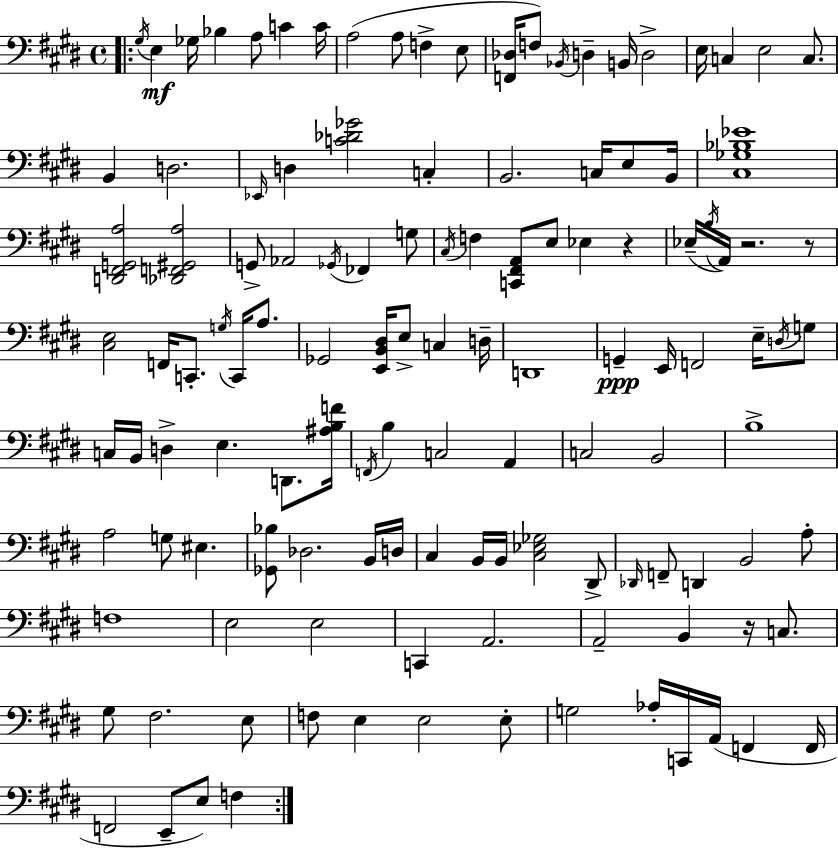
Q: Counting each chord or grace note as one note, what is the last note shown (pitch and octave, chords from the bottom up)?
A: F3